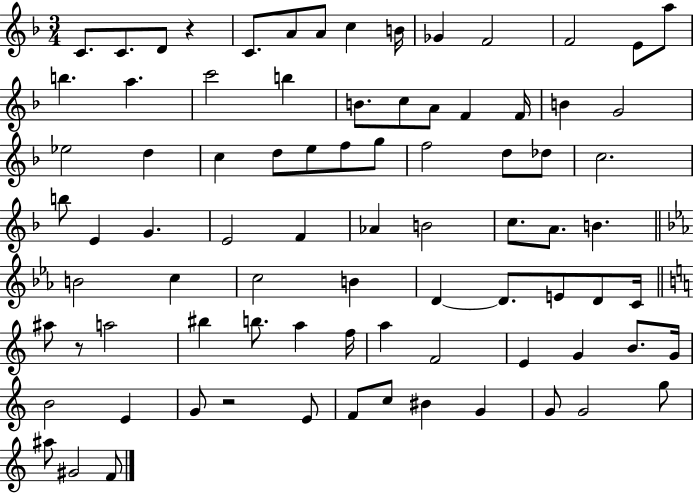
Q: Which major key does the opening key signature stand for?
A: F major